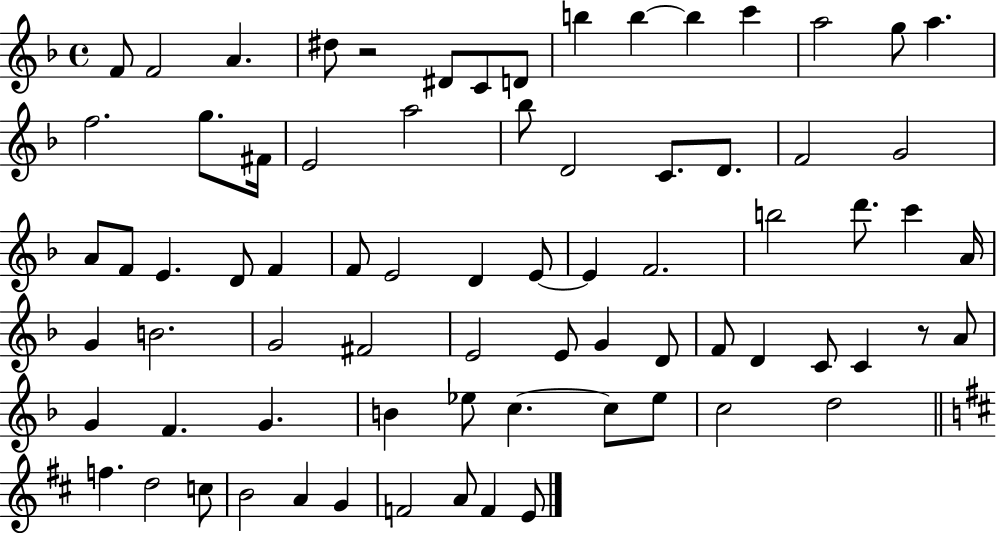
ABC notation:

X:1
T:
M:C
L:1/8
K:F
F F4 A3 | ^d z4 ^D C =D | =b2 =b2- =b2 c'2 | a4 g a3 |
f6 g3/2 ^F/2 | E4 a4 | b D4 C3/2 D3/2 | F4 G4 |
A F E3 D F2 | F E4 D2 E- | E2 F6 | =b4 d'3/2 c'2 A/2 |
G2 =B6 | G4 ^F4 | E4 E G2 D | F D2 C C2 z A |
G2 F3 G3 | =B2 _e c3- c _e | c4 d4 ||
K:D
=f3 d4 =c | B4 A2 G2 | =F4 A =F2 E |]